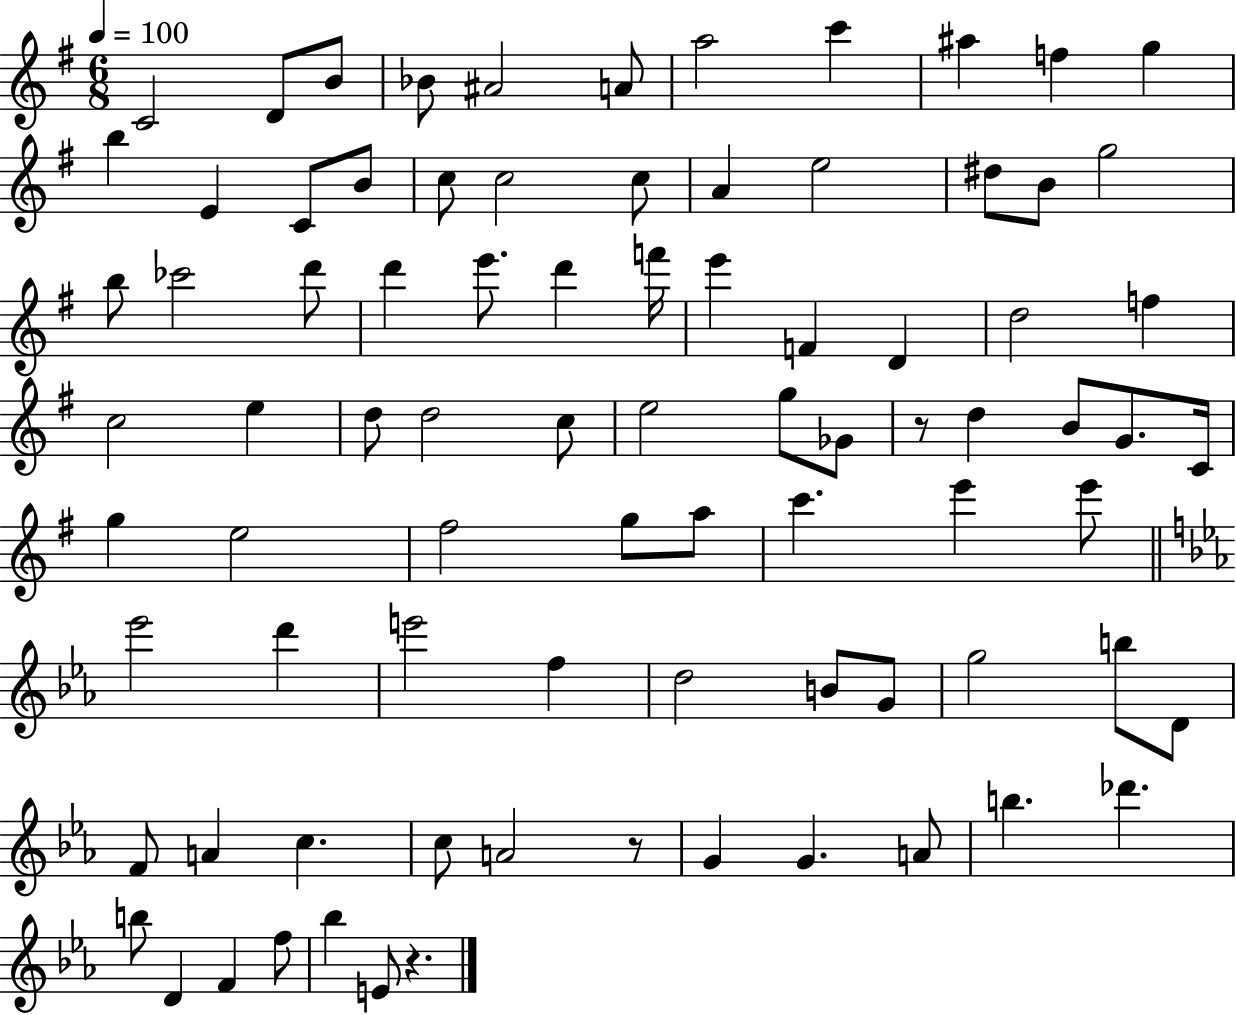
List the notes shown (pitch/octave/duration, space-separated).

C4/h D4/e B4/e Bb4/e A#4/h A4/e A5/h C6/q A#5/q F5/q G5/q B5/q E4/q C4/e B4/e C5/e C5/h C5/e A4/q E5/h D#5/e B4/e G5/h B5/e Cb6/h D6/e D6/q E6/e. D6/q F6/s E6/q F4/q D4/q D5/h F5/q C5/h E5/q D5/e D5/h C5/e E5/h G5/e Gb4/e R/e D5/q B4/e G4/e. C4/s G5/q E5/h F#5/h G5/e A5/e C6/q. E6/q E6/e Eb6/h D6/q E6/h F5/q D5/h B4/e G4/e G5/h B5/e D4/e F4/e A4/q C5/q. C5/e A4/h R/e G4/q G4/q. A4/e B5/q. Db6/q. B5/e D4/q F4/q F5/e Bb5/q E4/e R/q.